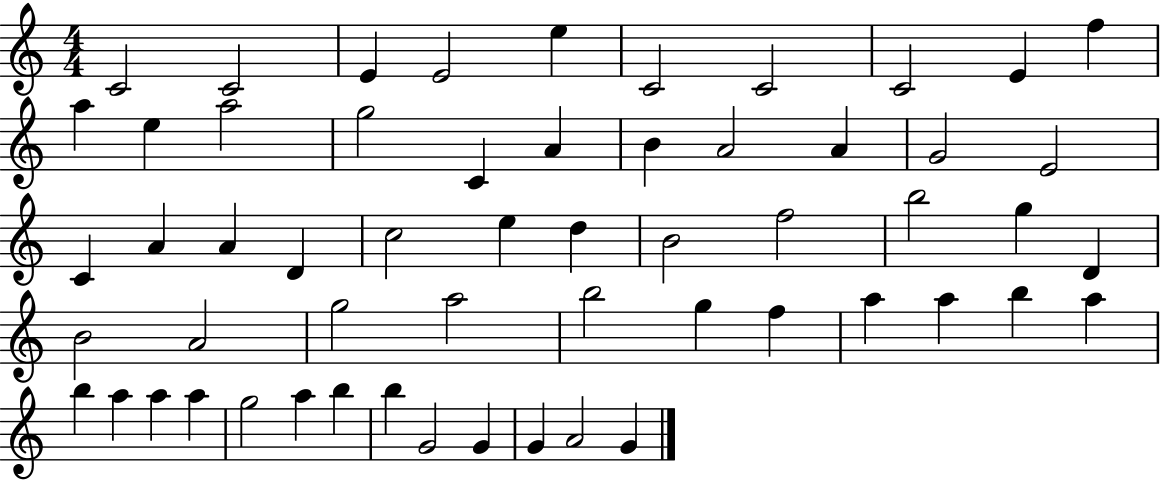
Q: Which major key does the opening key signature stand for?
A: C major